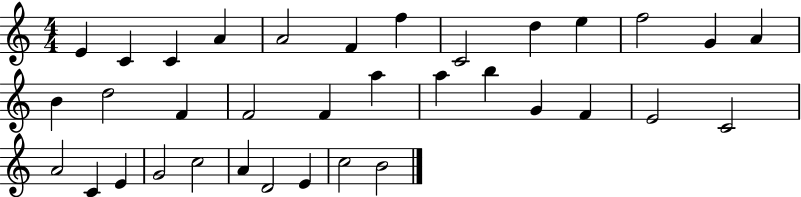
E4/q C4/q C4/q A4/q A4/h F4/q F5/q C4/h D5/q E5/q F5/h G4/q A4/q B4/q D5/h F4/q F4/h F4/q A5/q A5/q B5/q G4/q F4/q E4/h C4/h A4/h C4/q E4/q G4/h C5/h A4/q D4/h E4/q C5/h B4/h